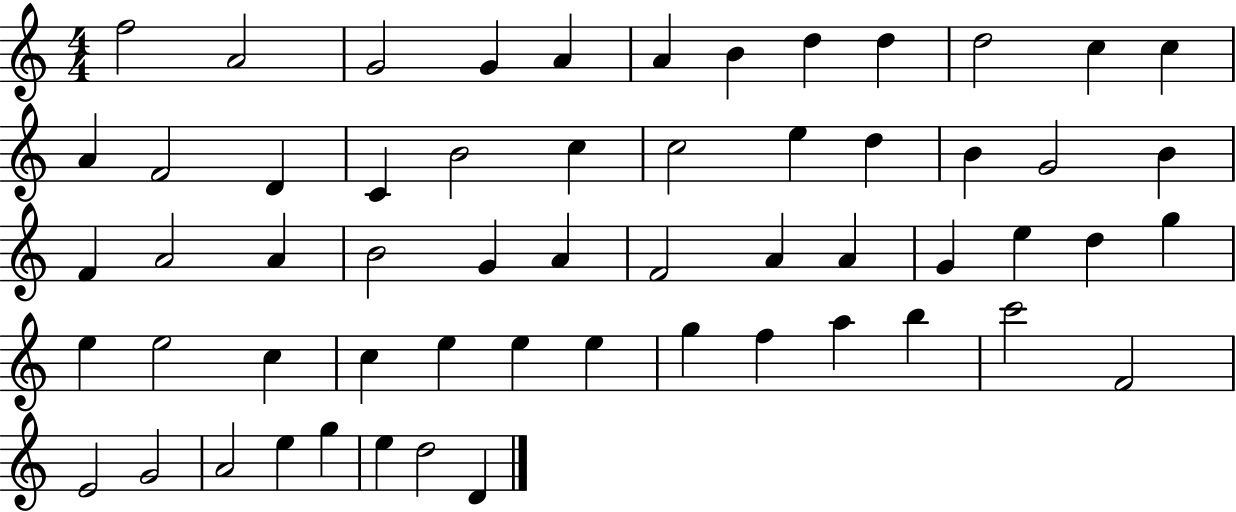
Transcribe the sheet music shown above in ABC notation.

X:1
T:
M:4/4
L:1/8
K:C
f4 A4 | G4 G2 A2 | A2 B2 d2 d2 | d4 c2 c2 |
A2 F4 D2 | C2 B4 c2 | c4 e2 d2 | B2 G4 B2 |
F2 A4 A2 | B4 G2 A2 | F4 A2 A2 | G2 e2 d2 g2 |
e2 e4 c2 | c2 e2 e2 e2 | g2 f2 a2 b2 | c'4 F4 |
E4 G4 | A4 e2 g2 | e2 d4 D2 |]